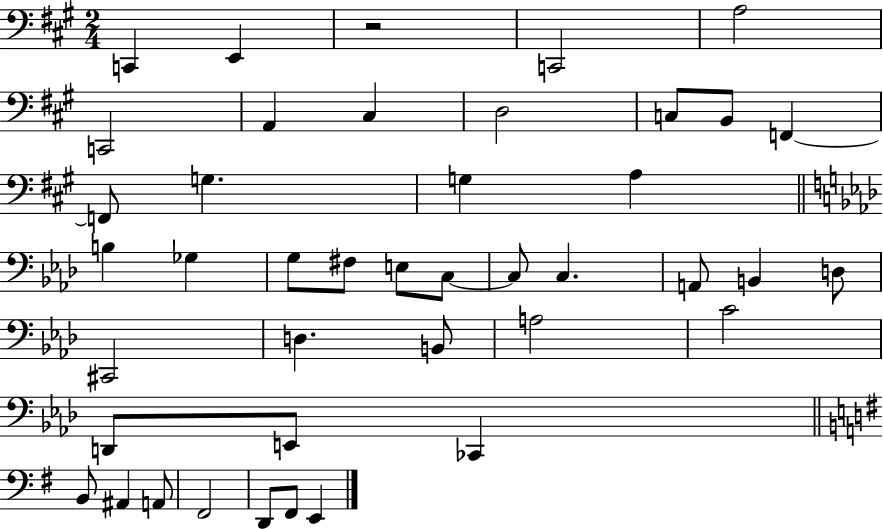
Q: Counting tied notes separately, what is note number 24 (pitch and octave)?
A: A2